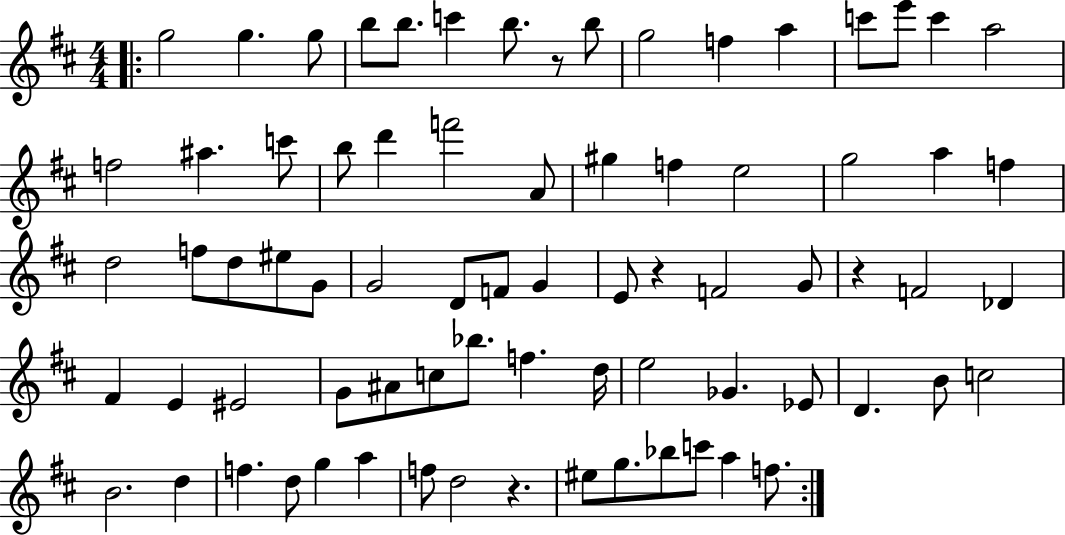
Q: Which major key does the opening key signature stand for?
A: D major